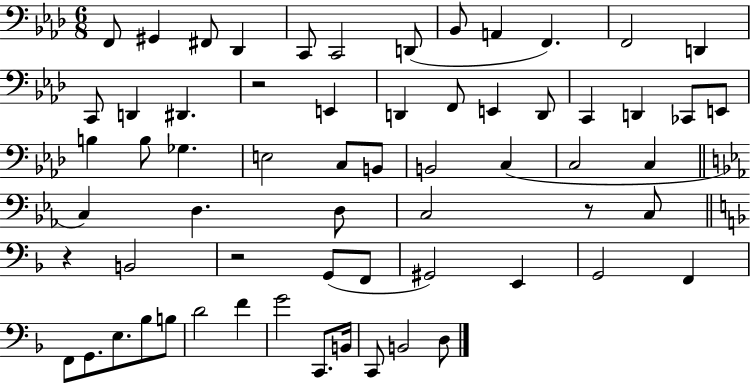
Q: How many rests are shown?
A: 4